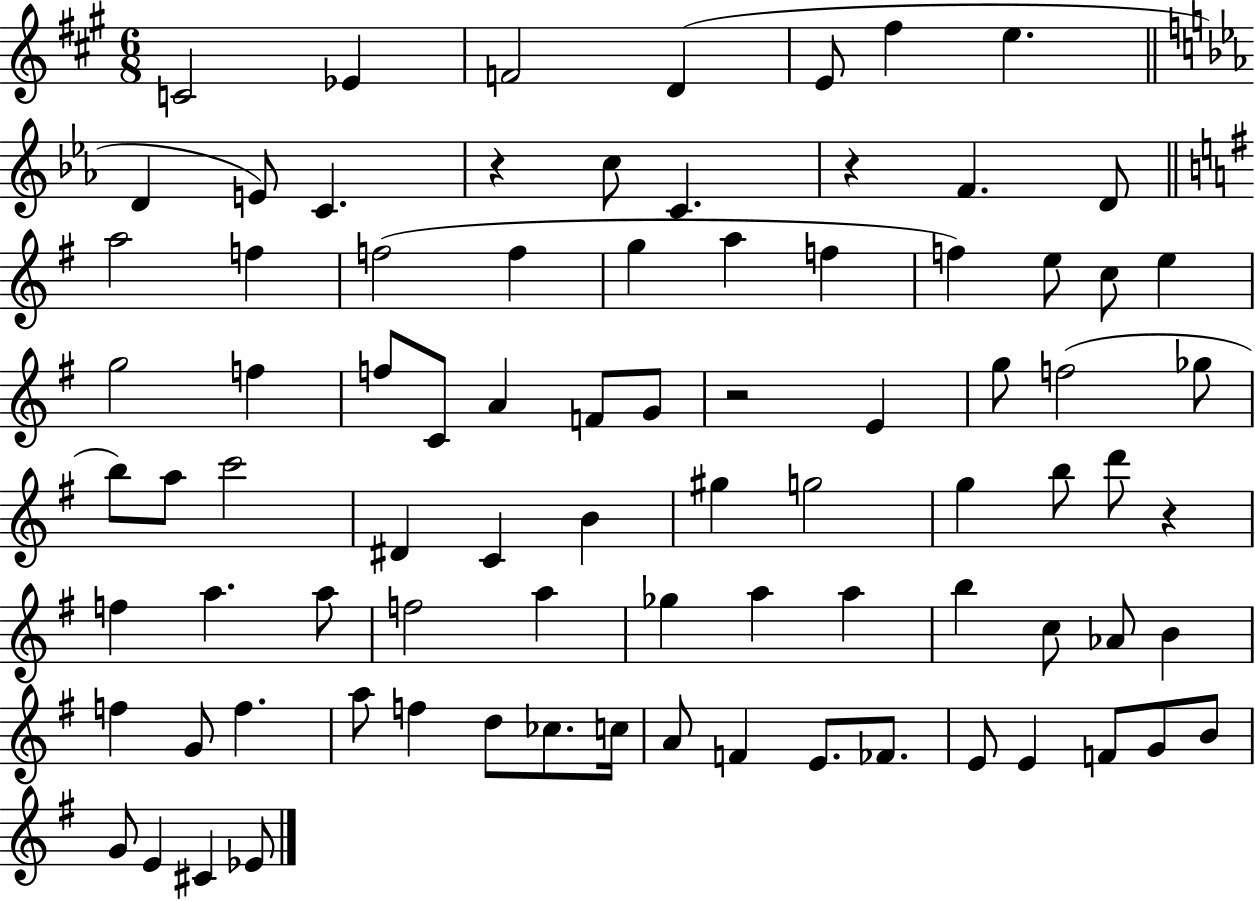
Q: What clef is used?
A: treble